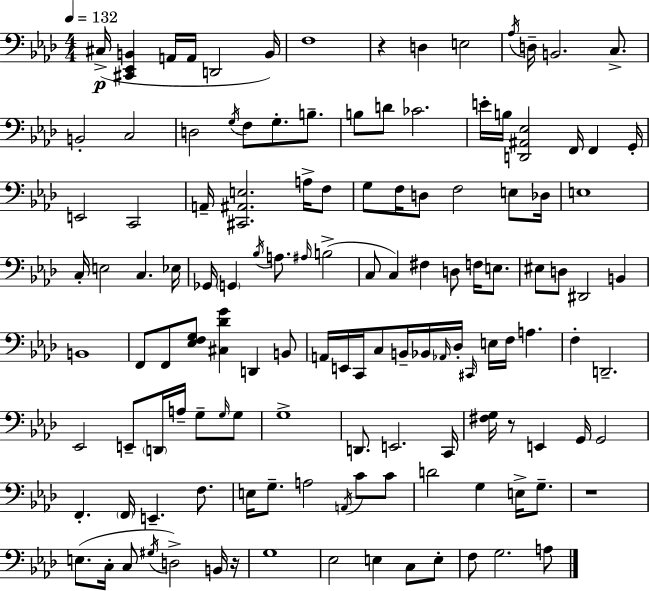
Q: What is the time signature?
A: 4/4